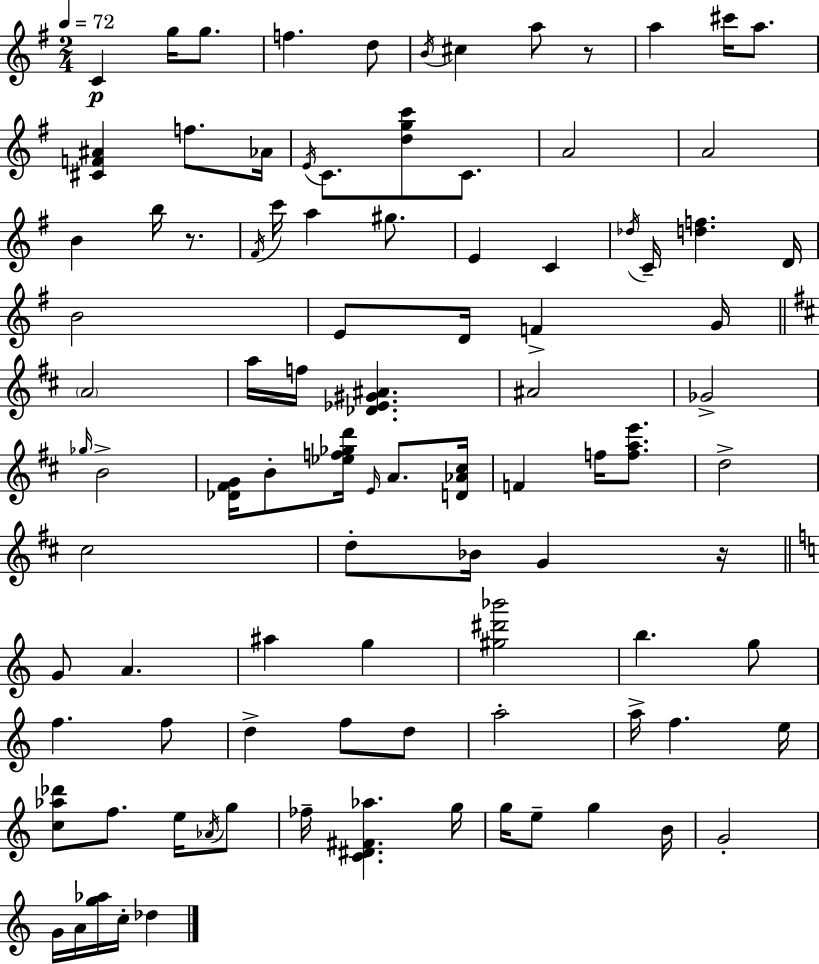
C4/q G5/s G5/e. F5/q. D5/e {B4/s} C#5/q A5/e R/e A5/q C#6/s A5/e. [C#4,F4,A#4]/q F5/e. Ab4/s {E4/s} C4/e. [D5,G5,C6]/e C4/e. A4/h A4/h B4/q B5/s R/e. {F#4/s} C6/s A5/q G#5/e. E4/q C4/q {Db5/s} C4/s [D5,F5]/q. D4/s B4/h E4/e D4/s F4/q G4/s A4/h A5/s F5/s [Db4,Eb4,G#4,A#4]/q. A#4/h Gb4/h {Gb5/s} B4/h [Db4,F#4,G4]/s B4/e [Eb5,F5,Gb5,D6]/s {E4/s} A4/e. [D4,Ab4,C#5]/s F4/q F5/s [F5,A5,E6]/e. D5/h C#5/h D5/e Bb4/s G4/q R/s G4/e A4/q. A#5/q G5/q [G#5,D#6,Bb6]/h B5/q. G5/e F5/q. F5/e D5/q F5/e D5/e A5/h A5/s F5/q. E5/s [C5,Ab5,Db6]/e F5/e. E5/s {Ab4/s} G5/e Fb5/s [C4,D#4,F#4,Ab5]/q. G5/s G5/s E5/e G5/q B4/s G4/h G4/s A4/s [G5,Ab5]/s C5/s Db5/q